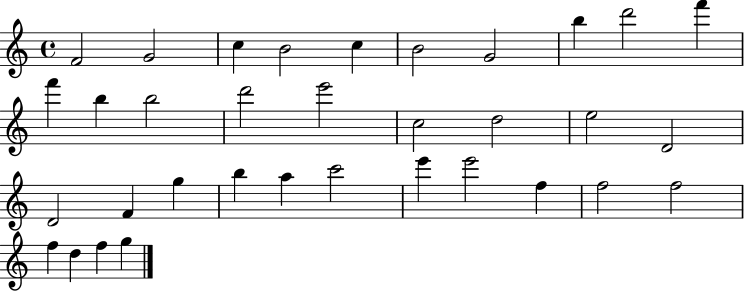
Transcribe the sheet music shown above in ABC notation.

X:1
T:
M:C
L:1/8
K:C
F4 G4 | c2 B4 c2 | B4 G4 | b2 d'4 f'2 |
f'2 b2 b4 | d'4 e'4 | c4 d4 | e4 D4 |
D4 F2 g2 | b2 a2 c'4 | e'2 e'4 f2 | f4 f4 |
f2 d2 f2 g2 |]